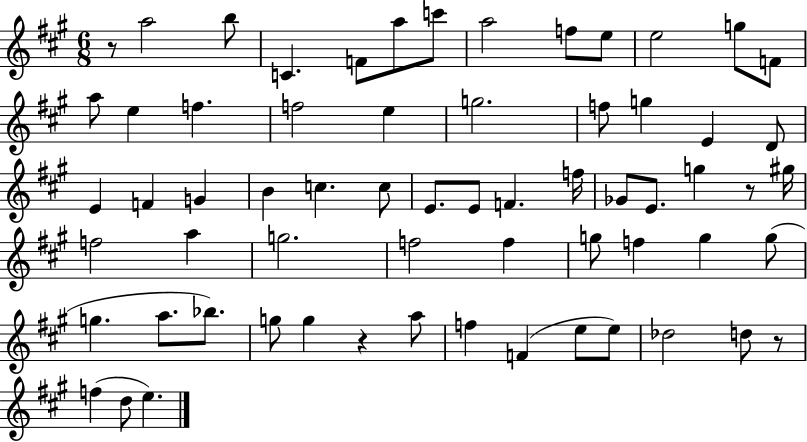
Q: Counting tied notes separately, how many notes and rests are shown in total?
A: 64